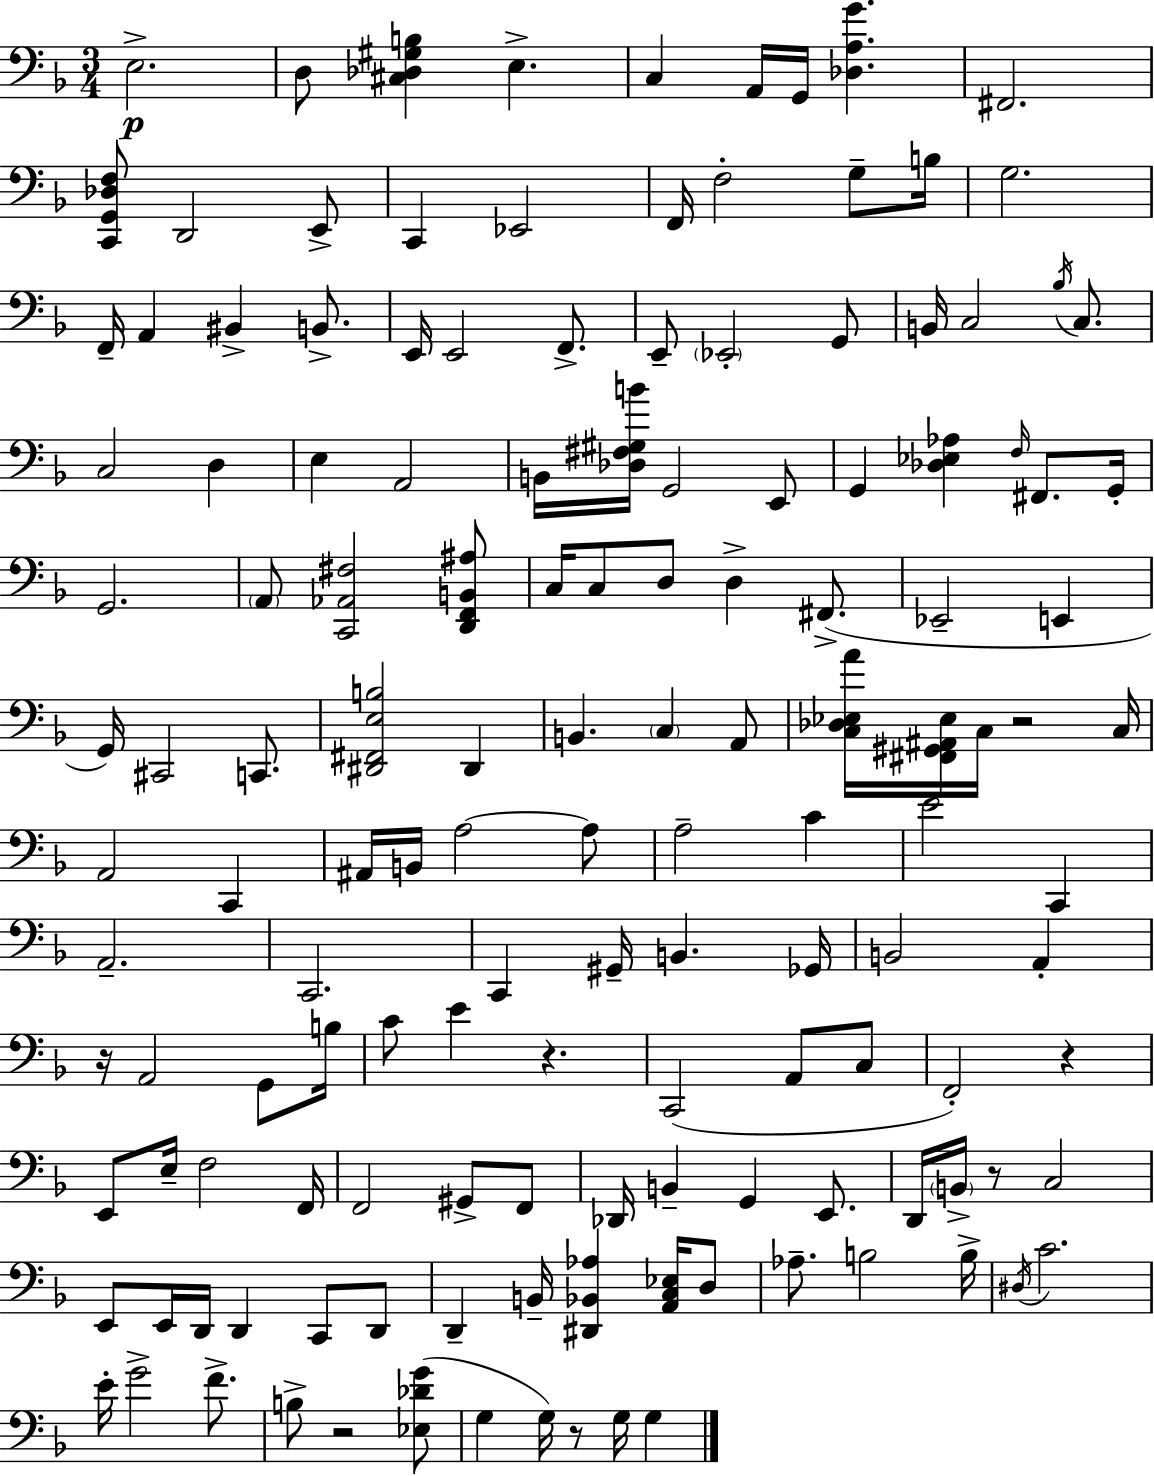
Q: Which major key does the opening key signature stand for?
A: F major